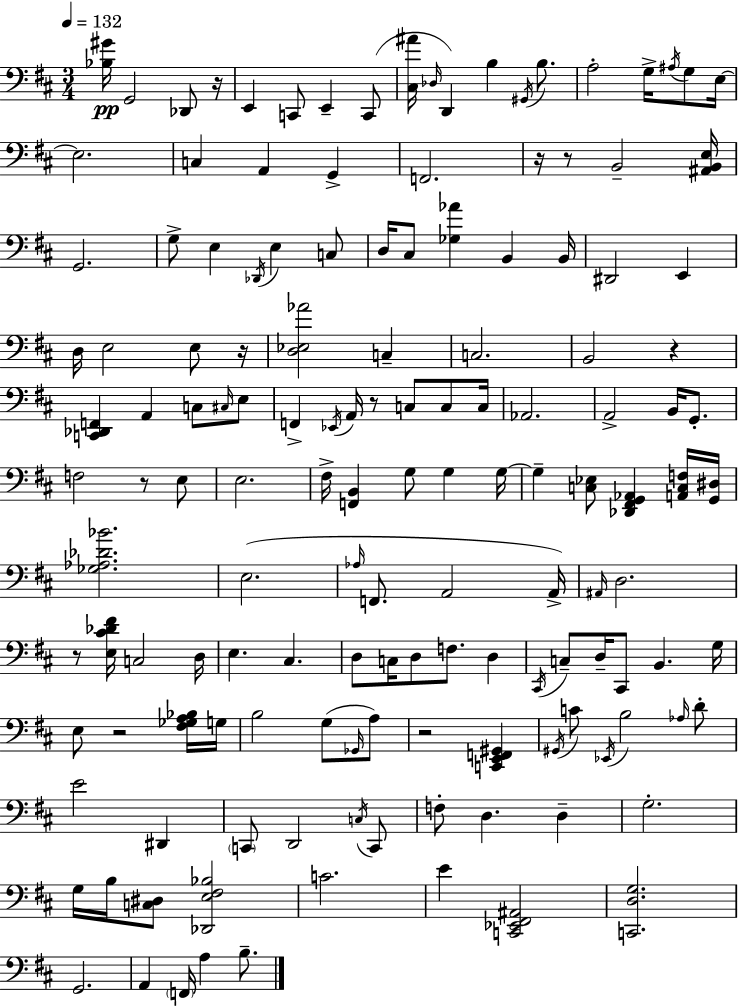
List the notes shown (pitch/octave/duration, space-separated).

[Bb3,G#4]/s G2/h Db2/e R/s E2/q C2/e E2/q C2/e [C#3,A#4]/s {Db3/s} D2/q B3/q {G#2/s} B3/e. A3/h G3/s {A#3/s} G3/e E3/s E3/h. C3/q A2/q G2/q F2/h. R/s R/e B2/h [A#2,B2,E3]/s G2/h. G3/e E3/q {Db2/s} E3/q C3/e D3/s C#3/e [Gb3,Ab4]/q B2/q B2/s D#2/h E2/q D3/s E3/h E3/e R/s [D3,Eb3,Ab4]/h C3/q C3/h. B2/h R/q [C2,Db2,F2]/q A2/q C3/e {C#3/s} E3/e F2/q {Eb2/s} A2/s R/e C3/e C3/e C3/s Ab2/h. A2/h B2/s G2/e. F3/h R/e E3/e E3/h. F#3/s [F2,B2]/q G3/e G3/q G3/s G3/q [C3,Eb3]/e [Db2,F#2,G2,Ab2]/q [A2,C3,F3]/s [G2,D#3]/s [Gb3,Ab3,Db4,Bb4]/h. E3/h. {Ab3/s} F2/e. A2/h A2/s {A#2/s} D3/h. R/e [E3,C#4,Db4,F#4]/s C3/h D3/s E3/q. C#3/q. D3/e C3/s D3/e F3/e. D3/q {C#2/s} C3/e D3/s C#2/e B2/q. G3/s E3/e R/h [F#3,Gb3,A3,Bb3]/s G3/s B3/h G3/e {Gb2/s} A3/e R/h [C2,E2,F2,G#2]/q {G#2/s} C4/e {Eb2/s} B3/h {Ab3/s} D4/e E4/h D#2/q C2/e D2/h {C3/s} C2/e F3/e D3/q. D3/q G3/h. G3/s B3/s [C3,D#3]/e [Db2,E3,F#3,Bb3]/h C4/h. E4/q [C2,Eb2,F#2,A#2]/h [C2,D3,G3]/h. G2/h. A2/q F2/s A3/q B3/e.